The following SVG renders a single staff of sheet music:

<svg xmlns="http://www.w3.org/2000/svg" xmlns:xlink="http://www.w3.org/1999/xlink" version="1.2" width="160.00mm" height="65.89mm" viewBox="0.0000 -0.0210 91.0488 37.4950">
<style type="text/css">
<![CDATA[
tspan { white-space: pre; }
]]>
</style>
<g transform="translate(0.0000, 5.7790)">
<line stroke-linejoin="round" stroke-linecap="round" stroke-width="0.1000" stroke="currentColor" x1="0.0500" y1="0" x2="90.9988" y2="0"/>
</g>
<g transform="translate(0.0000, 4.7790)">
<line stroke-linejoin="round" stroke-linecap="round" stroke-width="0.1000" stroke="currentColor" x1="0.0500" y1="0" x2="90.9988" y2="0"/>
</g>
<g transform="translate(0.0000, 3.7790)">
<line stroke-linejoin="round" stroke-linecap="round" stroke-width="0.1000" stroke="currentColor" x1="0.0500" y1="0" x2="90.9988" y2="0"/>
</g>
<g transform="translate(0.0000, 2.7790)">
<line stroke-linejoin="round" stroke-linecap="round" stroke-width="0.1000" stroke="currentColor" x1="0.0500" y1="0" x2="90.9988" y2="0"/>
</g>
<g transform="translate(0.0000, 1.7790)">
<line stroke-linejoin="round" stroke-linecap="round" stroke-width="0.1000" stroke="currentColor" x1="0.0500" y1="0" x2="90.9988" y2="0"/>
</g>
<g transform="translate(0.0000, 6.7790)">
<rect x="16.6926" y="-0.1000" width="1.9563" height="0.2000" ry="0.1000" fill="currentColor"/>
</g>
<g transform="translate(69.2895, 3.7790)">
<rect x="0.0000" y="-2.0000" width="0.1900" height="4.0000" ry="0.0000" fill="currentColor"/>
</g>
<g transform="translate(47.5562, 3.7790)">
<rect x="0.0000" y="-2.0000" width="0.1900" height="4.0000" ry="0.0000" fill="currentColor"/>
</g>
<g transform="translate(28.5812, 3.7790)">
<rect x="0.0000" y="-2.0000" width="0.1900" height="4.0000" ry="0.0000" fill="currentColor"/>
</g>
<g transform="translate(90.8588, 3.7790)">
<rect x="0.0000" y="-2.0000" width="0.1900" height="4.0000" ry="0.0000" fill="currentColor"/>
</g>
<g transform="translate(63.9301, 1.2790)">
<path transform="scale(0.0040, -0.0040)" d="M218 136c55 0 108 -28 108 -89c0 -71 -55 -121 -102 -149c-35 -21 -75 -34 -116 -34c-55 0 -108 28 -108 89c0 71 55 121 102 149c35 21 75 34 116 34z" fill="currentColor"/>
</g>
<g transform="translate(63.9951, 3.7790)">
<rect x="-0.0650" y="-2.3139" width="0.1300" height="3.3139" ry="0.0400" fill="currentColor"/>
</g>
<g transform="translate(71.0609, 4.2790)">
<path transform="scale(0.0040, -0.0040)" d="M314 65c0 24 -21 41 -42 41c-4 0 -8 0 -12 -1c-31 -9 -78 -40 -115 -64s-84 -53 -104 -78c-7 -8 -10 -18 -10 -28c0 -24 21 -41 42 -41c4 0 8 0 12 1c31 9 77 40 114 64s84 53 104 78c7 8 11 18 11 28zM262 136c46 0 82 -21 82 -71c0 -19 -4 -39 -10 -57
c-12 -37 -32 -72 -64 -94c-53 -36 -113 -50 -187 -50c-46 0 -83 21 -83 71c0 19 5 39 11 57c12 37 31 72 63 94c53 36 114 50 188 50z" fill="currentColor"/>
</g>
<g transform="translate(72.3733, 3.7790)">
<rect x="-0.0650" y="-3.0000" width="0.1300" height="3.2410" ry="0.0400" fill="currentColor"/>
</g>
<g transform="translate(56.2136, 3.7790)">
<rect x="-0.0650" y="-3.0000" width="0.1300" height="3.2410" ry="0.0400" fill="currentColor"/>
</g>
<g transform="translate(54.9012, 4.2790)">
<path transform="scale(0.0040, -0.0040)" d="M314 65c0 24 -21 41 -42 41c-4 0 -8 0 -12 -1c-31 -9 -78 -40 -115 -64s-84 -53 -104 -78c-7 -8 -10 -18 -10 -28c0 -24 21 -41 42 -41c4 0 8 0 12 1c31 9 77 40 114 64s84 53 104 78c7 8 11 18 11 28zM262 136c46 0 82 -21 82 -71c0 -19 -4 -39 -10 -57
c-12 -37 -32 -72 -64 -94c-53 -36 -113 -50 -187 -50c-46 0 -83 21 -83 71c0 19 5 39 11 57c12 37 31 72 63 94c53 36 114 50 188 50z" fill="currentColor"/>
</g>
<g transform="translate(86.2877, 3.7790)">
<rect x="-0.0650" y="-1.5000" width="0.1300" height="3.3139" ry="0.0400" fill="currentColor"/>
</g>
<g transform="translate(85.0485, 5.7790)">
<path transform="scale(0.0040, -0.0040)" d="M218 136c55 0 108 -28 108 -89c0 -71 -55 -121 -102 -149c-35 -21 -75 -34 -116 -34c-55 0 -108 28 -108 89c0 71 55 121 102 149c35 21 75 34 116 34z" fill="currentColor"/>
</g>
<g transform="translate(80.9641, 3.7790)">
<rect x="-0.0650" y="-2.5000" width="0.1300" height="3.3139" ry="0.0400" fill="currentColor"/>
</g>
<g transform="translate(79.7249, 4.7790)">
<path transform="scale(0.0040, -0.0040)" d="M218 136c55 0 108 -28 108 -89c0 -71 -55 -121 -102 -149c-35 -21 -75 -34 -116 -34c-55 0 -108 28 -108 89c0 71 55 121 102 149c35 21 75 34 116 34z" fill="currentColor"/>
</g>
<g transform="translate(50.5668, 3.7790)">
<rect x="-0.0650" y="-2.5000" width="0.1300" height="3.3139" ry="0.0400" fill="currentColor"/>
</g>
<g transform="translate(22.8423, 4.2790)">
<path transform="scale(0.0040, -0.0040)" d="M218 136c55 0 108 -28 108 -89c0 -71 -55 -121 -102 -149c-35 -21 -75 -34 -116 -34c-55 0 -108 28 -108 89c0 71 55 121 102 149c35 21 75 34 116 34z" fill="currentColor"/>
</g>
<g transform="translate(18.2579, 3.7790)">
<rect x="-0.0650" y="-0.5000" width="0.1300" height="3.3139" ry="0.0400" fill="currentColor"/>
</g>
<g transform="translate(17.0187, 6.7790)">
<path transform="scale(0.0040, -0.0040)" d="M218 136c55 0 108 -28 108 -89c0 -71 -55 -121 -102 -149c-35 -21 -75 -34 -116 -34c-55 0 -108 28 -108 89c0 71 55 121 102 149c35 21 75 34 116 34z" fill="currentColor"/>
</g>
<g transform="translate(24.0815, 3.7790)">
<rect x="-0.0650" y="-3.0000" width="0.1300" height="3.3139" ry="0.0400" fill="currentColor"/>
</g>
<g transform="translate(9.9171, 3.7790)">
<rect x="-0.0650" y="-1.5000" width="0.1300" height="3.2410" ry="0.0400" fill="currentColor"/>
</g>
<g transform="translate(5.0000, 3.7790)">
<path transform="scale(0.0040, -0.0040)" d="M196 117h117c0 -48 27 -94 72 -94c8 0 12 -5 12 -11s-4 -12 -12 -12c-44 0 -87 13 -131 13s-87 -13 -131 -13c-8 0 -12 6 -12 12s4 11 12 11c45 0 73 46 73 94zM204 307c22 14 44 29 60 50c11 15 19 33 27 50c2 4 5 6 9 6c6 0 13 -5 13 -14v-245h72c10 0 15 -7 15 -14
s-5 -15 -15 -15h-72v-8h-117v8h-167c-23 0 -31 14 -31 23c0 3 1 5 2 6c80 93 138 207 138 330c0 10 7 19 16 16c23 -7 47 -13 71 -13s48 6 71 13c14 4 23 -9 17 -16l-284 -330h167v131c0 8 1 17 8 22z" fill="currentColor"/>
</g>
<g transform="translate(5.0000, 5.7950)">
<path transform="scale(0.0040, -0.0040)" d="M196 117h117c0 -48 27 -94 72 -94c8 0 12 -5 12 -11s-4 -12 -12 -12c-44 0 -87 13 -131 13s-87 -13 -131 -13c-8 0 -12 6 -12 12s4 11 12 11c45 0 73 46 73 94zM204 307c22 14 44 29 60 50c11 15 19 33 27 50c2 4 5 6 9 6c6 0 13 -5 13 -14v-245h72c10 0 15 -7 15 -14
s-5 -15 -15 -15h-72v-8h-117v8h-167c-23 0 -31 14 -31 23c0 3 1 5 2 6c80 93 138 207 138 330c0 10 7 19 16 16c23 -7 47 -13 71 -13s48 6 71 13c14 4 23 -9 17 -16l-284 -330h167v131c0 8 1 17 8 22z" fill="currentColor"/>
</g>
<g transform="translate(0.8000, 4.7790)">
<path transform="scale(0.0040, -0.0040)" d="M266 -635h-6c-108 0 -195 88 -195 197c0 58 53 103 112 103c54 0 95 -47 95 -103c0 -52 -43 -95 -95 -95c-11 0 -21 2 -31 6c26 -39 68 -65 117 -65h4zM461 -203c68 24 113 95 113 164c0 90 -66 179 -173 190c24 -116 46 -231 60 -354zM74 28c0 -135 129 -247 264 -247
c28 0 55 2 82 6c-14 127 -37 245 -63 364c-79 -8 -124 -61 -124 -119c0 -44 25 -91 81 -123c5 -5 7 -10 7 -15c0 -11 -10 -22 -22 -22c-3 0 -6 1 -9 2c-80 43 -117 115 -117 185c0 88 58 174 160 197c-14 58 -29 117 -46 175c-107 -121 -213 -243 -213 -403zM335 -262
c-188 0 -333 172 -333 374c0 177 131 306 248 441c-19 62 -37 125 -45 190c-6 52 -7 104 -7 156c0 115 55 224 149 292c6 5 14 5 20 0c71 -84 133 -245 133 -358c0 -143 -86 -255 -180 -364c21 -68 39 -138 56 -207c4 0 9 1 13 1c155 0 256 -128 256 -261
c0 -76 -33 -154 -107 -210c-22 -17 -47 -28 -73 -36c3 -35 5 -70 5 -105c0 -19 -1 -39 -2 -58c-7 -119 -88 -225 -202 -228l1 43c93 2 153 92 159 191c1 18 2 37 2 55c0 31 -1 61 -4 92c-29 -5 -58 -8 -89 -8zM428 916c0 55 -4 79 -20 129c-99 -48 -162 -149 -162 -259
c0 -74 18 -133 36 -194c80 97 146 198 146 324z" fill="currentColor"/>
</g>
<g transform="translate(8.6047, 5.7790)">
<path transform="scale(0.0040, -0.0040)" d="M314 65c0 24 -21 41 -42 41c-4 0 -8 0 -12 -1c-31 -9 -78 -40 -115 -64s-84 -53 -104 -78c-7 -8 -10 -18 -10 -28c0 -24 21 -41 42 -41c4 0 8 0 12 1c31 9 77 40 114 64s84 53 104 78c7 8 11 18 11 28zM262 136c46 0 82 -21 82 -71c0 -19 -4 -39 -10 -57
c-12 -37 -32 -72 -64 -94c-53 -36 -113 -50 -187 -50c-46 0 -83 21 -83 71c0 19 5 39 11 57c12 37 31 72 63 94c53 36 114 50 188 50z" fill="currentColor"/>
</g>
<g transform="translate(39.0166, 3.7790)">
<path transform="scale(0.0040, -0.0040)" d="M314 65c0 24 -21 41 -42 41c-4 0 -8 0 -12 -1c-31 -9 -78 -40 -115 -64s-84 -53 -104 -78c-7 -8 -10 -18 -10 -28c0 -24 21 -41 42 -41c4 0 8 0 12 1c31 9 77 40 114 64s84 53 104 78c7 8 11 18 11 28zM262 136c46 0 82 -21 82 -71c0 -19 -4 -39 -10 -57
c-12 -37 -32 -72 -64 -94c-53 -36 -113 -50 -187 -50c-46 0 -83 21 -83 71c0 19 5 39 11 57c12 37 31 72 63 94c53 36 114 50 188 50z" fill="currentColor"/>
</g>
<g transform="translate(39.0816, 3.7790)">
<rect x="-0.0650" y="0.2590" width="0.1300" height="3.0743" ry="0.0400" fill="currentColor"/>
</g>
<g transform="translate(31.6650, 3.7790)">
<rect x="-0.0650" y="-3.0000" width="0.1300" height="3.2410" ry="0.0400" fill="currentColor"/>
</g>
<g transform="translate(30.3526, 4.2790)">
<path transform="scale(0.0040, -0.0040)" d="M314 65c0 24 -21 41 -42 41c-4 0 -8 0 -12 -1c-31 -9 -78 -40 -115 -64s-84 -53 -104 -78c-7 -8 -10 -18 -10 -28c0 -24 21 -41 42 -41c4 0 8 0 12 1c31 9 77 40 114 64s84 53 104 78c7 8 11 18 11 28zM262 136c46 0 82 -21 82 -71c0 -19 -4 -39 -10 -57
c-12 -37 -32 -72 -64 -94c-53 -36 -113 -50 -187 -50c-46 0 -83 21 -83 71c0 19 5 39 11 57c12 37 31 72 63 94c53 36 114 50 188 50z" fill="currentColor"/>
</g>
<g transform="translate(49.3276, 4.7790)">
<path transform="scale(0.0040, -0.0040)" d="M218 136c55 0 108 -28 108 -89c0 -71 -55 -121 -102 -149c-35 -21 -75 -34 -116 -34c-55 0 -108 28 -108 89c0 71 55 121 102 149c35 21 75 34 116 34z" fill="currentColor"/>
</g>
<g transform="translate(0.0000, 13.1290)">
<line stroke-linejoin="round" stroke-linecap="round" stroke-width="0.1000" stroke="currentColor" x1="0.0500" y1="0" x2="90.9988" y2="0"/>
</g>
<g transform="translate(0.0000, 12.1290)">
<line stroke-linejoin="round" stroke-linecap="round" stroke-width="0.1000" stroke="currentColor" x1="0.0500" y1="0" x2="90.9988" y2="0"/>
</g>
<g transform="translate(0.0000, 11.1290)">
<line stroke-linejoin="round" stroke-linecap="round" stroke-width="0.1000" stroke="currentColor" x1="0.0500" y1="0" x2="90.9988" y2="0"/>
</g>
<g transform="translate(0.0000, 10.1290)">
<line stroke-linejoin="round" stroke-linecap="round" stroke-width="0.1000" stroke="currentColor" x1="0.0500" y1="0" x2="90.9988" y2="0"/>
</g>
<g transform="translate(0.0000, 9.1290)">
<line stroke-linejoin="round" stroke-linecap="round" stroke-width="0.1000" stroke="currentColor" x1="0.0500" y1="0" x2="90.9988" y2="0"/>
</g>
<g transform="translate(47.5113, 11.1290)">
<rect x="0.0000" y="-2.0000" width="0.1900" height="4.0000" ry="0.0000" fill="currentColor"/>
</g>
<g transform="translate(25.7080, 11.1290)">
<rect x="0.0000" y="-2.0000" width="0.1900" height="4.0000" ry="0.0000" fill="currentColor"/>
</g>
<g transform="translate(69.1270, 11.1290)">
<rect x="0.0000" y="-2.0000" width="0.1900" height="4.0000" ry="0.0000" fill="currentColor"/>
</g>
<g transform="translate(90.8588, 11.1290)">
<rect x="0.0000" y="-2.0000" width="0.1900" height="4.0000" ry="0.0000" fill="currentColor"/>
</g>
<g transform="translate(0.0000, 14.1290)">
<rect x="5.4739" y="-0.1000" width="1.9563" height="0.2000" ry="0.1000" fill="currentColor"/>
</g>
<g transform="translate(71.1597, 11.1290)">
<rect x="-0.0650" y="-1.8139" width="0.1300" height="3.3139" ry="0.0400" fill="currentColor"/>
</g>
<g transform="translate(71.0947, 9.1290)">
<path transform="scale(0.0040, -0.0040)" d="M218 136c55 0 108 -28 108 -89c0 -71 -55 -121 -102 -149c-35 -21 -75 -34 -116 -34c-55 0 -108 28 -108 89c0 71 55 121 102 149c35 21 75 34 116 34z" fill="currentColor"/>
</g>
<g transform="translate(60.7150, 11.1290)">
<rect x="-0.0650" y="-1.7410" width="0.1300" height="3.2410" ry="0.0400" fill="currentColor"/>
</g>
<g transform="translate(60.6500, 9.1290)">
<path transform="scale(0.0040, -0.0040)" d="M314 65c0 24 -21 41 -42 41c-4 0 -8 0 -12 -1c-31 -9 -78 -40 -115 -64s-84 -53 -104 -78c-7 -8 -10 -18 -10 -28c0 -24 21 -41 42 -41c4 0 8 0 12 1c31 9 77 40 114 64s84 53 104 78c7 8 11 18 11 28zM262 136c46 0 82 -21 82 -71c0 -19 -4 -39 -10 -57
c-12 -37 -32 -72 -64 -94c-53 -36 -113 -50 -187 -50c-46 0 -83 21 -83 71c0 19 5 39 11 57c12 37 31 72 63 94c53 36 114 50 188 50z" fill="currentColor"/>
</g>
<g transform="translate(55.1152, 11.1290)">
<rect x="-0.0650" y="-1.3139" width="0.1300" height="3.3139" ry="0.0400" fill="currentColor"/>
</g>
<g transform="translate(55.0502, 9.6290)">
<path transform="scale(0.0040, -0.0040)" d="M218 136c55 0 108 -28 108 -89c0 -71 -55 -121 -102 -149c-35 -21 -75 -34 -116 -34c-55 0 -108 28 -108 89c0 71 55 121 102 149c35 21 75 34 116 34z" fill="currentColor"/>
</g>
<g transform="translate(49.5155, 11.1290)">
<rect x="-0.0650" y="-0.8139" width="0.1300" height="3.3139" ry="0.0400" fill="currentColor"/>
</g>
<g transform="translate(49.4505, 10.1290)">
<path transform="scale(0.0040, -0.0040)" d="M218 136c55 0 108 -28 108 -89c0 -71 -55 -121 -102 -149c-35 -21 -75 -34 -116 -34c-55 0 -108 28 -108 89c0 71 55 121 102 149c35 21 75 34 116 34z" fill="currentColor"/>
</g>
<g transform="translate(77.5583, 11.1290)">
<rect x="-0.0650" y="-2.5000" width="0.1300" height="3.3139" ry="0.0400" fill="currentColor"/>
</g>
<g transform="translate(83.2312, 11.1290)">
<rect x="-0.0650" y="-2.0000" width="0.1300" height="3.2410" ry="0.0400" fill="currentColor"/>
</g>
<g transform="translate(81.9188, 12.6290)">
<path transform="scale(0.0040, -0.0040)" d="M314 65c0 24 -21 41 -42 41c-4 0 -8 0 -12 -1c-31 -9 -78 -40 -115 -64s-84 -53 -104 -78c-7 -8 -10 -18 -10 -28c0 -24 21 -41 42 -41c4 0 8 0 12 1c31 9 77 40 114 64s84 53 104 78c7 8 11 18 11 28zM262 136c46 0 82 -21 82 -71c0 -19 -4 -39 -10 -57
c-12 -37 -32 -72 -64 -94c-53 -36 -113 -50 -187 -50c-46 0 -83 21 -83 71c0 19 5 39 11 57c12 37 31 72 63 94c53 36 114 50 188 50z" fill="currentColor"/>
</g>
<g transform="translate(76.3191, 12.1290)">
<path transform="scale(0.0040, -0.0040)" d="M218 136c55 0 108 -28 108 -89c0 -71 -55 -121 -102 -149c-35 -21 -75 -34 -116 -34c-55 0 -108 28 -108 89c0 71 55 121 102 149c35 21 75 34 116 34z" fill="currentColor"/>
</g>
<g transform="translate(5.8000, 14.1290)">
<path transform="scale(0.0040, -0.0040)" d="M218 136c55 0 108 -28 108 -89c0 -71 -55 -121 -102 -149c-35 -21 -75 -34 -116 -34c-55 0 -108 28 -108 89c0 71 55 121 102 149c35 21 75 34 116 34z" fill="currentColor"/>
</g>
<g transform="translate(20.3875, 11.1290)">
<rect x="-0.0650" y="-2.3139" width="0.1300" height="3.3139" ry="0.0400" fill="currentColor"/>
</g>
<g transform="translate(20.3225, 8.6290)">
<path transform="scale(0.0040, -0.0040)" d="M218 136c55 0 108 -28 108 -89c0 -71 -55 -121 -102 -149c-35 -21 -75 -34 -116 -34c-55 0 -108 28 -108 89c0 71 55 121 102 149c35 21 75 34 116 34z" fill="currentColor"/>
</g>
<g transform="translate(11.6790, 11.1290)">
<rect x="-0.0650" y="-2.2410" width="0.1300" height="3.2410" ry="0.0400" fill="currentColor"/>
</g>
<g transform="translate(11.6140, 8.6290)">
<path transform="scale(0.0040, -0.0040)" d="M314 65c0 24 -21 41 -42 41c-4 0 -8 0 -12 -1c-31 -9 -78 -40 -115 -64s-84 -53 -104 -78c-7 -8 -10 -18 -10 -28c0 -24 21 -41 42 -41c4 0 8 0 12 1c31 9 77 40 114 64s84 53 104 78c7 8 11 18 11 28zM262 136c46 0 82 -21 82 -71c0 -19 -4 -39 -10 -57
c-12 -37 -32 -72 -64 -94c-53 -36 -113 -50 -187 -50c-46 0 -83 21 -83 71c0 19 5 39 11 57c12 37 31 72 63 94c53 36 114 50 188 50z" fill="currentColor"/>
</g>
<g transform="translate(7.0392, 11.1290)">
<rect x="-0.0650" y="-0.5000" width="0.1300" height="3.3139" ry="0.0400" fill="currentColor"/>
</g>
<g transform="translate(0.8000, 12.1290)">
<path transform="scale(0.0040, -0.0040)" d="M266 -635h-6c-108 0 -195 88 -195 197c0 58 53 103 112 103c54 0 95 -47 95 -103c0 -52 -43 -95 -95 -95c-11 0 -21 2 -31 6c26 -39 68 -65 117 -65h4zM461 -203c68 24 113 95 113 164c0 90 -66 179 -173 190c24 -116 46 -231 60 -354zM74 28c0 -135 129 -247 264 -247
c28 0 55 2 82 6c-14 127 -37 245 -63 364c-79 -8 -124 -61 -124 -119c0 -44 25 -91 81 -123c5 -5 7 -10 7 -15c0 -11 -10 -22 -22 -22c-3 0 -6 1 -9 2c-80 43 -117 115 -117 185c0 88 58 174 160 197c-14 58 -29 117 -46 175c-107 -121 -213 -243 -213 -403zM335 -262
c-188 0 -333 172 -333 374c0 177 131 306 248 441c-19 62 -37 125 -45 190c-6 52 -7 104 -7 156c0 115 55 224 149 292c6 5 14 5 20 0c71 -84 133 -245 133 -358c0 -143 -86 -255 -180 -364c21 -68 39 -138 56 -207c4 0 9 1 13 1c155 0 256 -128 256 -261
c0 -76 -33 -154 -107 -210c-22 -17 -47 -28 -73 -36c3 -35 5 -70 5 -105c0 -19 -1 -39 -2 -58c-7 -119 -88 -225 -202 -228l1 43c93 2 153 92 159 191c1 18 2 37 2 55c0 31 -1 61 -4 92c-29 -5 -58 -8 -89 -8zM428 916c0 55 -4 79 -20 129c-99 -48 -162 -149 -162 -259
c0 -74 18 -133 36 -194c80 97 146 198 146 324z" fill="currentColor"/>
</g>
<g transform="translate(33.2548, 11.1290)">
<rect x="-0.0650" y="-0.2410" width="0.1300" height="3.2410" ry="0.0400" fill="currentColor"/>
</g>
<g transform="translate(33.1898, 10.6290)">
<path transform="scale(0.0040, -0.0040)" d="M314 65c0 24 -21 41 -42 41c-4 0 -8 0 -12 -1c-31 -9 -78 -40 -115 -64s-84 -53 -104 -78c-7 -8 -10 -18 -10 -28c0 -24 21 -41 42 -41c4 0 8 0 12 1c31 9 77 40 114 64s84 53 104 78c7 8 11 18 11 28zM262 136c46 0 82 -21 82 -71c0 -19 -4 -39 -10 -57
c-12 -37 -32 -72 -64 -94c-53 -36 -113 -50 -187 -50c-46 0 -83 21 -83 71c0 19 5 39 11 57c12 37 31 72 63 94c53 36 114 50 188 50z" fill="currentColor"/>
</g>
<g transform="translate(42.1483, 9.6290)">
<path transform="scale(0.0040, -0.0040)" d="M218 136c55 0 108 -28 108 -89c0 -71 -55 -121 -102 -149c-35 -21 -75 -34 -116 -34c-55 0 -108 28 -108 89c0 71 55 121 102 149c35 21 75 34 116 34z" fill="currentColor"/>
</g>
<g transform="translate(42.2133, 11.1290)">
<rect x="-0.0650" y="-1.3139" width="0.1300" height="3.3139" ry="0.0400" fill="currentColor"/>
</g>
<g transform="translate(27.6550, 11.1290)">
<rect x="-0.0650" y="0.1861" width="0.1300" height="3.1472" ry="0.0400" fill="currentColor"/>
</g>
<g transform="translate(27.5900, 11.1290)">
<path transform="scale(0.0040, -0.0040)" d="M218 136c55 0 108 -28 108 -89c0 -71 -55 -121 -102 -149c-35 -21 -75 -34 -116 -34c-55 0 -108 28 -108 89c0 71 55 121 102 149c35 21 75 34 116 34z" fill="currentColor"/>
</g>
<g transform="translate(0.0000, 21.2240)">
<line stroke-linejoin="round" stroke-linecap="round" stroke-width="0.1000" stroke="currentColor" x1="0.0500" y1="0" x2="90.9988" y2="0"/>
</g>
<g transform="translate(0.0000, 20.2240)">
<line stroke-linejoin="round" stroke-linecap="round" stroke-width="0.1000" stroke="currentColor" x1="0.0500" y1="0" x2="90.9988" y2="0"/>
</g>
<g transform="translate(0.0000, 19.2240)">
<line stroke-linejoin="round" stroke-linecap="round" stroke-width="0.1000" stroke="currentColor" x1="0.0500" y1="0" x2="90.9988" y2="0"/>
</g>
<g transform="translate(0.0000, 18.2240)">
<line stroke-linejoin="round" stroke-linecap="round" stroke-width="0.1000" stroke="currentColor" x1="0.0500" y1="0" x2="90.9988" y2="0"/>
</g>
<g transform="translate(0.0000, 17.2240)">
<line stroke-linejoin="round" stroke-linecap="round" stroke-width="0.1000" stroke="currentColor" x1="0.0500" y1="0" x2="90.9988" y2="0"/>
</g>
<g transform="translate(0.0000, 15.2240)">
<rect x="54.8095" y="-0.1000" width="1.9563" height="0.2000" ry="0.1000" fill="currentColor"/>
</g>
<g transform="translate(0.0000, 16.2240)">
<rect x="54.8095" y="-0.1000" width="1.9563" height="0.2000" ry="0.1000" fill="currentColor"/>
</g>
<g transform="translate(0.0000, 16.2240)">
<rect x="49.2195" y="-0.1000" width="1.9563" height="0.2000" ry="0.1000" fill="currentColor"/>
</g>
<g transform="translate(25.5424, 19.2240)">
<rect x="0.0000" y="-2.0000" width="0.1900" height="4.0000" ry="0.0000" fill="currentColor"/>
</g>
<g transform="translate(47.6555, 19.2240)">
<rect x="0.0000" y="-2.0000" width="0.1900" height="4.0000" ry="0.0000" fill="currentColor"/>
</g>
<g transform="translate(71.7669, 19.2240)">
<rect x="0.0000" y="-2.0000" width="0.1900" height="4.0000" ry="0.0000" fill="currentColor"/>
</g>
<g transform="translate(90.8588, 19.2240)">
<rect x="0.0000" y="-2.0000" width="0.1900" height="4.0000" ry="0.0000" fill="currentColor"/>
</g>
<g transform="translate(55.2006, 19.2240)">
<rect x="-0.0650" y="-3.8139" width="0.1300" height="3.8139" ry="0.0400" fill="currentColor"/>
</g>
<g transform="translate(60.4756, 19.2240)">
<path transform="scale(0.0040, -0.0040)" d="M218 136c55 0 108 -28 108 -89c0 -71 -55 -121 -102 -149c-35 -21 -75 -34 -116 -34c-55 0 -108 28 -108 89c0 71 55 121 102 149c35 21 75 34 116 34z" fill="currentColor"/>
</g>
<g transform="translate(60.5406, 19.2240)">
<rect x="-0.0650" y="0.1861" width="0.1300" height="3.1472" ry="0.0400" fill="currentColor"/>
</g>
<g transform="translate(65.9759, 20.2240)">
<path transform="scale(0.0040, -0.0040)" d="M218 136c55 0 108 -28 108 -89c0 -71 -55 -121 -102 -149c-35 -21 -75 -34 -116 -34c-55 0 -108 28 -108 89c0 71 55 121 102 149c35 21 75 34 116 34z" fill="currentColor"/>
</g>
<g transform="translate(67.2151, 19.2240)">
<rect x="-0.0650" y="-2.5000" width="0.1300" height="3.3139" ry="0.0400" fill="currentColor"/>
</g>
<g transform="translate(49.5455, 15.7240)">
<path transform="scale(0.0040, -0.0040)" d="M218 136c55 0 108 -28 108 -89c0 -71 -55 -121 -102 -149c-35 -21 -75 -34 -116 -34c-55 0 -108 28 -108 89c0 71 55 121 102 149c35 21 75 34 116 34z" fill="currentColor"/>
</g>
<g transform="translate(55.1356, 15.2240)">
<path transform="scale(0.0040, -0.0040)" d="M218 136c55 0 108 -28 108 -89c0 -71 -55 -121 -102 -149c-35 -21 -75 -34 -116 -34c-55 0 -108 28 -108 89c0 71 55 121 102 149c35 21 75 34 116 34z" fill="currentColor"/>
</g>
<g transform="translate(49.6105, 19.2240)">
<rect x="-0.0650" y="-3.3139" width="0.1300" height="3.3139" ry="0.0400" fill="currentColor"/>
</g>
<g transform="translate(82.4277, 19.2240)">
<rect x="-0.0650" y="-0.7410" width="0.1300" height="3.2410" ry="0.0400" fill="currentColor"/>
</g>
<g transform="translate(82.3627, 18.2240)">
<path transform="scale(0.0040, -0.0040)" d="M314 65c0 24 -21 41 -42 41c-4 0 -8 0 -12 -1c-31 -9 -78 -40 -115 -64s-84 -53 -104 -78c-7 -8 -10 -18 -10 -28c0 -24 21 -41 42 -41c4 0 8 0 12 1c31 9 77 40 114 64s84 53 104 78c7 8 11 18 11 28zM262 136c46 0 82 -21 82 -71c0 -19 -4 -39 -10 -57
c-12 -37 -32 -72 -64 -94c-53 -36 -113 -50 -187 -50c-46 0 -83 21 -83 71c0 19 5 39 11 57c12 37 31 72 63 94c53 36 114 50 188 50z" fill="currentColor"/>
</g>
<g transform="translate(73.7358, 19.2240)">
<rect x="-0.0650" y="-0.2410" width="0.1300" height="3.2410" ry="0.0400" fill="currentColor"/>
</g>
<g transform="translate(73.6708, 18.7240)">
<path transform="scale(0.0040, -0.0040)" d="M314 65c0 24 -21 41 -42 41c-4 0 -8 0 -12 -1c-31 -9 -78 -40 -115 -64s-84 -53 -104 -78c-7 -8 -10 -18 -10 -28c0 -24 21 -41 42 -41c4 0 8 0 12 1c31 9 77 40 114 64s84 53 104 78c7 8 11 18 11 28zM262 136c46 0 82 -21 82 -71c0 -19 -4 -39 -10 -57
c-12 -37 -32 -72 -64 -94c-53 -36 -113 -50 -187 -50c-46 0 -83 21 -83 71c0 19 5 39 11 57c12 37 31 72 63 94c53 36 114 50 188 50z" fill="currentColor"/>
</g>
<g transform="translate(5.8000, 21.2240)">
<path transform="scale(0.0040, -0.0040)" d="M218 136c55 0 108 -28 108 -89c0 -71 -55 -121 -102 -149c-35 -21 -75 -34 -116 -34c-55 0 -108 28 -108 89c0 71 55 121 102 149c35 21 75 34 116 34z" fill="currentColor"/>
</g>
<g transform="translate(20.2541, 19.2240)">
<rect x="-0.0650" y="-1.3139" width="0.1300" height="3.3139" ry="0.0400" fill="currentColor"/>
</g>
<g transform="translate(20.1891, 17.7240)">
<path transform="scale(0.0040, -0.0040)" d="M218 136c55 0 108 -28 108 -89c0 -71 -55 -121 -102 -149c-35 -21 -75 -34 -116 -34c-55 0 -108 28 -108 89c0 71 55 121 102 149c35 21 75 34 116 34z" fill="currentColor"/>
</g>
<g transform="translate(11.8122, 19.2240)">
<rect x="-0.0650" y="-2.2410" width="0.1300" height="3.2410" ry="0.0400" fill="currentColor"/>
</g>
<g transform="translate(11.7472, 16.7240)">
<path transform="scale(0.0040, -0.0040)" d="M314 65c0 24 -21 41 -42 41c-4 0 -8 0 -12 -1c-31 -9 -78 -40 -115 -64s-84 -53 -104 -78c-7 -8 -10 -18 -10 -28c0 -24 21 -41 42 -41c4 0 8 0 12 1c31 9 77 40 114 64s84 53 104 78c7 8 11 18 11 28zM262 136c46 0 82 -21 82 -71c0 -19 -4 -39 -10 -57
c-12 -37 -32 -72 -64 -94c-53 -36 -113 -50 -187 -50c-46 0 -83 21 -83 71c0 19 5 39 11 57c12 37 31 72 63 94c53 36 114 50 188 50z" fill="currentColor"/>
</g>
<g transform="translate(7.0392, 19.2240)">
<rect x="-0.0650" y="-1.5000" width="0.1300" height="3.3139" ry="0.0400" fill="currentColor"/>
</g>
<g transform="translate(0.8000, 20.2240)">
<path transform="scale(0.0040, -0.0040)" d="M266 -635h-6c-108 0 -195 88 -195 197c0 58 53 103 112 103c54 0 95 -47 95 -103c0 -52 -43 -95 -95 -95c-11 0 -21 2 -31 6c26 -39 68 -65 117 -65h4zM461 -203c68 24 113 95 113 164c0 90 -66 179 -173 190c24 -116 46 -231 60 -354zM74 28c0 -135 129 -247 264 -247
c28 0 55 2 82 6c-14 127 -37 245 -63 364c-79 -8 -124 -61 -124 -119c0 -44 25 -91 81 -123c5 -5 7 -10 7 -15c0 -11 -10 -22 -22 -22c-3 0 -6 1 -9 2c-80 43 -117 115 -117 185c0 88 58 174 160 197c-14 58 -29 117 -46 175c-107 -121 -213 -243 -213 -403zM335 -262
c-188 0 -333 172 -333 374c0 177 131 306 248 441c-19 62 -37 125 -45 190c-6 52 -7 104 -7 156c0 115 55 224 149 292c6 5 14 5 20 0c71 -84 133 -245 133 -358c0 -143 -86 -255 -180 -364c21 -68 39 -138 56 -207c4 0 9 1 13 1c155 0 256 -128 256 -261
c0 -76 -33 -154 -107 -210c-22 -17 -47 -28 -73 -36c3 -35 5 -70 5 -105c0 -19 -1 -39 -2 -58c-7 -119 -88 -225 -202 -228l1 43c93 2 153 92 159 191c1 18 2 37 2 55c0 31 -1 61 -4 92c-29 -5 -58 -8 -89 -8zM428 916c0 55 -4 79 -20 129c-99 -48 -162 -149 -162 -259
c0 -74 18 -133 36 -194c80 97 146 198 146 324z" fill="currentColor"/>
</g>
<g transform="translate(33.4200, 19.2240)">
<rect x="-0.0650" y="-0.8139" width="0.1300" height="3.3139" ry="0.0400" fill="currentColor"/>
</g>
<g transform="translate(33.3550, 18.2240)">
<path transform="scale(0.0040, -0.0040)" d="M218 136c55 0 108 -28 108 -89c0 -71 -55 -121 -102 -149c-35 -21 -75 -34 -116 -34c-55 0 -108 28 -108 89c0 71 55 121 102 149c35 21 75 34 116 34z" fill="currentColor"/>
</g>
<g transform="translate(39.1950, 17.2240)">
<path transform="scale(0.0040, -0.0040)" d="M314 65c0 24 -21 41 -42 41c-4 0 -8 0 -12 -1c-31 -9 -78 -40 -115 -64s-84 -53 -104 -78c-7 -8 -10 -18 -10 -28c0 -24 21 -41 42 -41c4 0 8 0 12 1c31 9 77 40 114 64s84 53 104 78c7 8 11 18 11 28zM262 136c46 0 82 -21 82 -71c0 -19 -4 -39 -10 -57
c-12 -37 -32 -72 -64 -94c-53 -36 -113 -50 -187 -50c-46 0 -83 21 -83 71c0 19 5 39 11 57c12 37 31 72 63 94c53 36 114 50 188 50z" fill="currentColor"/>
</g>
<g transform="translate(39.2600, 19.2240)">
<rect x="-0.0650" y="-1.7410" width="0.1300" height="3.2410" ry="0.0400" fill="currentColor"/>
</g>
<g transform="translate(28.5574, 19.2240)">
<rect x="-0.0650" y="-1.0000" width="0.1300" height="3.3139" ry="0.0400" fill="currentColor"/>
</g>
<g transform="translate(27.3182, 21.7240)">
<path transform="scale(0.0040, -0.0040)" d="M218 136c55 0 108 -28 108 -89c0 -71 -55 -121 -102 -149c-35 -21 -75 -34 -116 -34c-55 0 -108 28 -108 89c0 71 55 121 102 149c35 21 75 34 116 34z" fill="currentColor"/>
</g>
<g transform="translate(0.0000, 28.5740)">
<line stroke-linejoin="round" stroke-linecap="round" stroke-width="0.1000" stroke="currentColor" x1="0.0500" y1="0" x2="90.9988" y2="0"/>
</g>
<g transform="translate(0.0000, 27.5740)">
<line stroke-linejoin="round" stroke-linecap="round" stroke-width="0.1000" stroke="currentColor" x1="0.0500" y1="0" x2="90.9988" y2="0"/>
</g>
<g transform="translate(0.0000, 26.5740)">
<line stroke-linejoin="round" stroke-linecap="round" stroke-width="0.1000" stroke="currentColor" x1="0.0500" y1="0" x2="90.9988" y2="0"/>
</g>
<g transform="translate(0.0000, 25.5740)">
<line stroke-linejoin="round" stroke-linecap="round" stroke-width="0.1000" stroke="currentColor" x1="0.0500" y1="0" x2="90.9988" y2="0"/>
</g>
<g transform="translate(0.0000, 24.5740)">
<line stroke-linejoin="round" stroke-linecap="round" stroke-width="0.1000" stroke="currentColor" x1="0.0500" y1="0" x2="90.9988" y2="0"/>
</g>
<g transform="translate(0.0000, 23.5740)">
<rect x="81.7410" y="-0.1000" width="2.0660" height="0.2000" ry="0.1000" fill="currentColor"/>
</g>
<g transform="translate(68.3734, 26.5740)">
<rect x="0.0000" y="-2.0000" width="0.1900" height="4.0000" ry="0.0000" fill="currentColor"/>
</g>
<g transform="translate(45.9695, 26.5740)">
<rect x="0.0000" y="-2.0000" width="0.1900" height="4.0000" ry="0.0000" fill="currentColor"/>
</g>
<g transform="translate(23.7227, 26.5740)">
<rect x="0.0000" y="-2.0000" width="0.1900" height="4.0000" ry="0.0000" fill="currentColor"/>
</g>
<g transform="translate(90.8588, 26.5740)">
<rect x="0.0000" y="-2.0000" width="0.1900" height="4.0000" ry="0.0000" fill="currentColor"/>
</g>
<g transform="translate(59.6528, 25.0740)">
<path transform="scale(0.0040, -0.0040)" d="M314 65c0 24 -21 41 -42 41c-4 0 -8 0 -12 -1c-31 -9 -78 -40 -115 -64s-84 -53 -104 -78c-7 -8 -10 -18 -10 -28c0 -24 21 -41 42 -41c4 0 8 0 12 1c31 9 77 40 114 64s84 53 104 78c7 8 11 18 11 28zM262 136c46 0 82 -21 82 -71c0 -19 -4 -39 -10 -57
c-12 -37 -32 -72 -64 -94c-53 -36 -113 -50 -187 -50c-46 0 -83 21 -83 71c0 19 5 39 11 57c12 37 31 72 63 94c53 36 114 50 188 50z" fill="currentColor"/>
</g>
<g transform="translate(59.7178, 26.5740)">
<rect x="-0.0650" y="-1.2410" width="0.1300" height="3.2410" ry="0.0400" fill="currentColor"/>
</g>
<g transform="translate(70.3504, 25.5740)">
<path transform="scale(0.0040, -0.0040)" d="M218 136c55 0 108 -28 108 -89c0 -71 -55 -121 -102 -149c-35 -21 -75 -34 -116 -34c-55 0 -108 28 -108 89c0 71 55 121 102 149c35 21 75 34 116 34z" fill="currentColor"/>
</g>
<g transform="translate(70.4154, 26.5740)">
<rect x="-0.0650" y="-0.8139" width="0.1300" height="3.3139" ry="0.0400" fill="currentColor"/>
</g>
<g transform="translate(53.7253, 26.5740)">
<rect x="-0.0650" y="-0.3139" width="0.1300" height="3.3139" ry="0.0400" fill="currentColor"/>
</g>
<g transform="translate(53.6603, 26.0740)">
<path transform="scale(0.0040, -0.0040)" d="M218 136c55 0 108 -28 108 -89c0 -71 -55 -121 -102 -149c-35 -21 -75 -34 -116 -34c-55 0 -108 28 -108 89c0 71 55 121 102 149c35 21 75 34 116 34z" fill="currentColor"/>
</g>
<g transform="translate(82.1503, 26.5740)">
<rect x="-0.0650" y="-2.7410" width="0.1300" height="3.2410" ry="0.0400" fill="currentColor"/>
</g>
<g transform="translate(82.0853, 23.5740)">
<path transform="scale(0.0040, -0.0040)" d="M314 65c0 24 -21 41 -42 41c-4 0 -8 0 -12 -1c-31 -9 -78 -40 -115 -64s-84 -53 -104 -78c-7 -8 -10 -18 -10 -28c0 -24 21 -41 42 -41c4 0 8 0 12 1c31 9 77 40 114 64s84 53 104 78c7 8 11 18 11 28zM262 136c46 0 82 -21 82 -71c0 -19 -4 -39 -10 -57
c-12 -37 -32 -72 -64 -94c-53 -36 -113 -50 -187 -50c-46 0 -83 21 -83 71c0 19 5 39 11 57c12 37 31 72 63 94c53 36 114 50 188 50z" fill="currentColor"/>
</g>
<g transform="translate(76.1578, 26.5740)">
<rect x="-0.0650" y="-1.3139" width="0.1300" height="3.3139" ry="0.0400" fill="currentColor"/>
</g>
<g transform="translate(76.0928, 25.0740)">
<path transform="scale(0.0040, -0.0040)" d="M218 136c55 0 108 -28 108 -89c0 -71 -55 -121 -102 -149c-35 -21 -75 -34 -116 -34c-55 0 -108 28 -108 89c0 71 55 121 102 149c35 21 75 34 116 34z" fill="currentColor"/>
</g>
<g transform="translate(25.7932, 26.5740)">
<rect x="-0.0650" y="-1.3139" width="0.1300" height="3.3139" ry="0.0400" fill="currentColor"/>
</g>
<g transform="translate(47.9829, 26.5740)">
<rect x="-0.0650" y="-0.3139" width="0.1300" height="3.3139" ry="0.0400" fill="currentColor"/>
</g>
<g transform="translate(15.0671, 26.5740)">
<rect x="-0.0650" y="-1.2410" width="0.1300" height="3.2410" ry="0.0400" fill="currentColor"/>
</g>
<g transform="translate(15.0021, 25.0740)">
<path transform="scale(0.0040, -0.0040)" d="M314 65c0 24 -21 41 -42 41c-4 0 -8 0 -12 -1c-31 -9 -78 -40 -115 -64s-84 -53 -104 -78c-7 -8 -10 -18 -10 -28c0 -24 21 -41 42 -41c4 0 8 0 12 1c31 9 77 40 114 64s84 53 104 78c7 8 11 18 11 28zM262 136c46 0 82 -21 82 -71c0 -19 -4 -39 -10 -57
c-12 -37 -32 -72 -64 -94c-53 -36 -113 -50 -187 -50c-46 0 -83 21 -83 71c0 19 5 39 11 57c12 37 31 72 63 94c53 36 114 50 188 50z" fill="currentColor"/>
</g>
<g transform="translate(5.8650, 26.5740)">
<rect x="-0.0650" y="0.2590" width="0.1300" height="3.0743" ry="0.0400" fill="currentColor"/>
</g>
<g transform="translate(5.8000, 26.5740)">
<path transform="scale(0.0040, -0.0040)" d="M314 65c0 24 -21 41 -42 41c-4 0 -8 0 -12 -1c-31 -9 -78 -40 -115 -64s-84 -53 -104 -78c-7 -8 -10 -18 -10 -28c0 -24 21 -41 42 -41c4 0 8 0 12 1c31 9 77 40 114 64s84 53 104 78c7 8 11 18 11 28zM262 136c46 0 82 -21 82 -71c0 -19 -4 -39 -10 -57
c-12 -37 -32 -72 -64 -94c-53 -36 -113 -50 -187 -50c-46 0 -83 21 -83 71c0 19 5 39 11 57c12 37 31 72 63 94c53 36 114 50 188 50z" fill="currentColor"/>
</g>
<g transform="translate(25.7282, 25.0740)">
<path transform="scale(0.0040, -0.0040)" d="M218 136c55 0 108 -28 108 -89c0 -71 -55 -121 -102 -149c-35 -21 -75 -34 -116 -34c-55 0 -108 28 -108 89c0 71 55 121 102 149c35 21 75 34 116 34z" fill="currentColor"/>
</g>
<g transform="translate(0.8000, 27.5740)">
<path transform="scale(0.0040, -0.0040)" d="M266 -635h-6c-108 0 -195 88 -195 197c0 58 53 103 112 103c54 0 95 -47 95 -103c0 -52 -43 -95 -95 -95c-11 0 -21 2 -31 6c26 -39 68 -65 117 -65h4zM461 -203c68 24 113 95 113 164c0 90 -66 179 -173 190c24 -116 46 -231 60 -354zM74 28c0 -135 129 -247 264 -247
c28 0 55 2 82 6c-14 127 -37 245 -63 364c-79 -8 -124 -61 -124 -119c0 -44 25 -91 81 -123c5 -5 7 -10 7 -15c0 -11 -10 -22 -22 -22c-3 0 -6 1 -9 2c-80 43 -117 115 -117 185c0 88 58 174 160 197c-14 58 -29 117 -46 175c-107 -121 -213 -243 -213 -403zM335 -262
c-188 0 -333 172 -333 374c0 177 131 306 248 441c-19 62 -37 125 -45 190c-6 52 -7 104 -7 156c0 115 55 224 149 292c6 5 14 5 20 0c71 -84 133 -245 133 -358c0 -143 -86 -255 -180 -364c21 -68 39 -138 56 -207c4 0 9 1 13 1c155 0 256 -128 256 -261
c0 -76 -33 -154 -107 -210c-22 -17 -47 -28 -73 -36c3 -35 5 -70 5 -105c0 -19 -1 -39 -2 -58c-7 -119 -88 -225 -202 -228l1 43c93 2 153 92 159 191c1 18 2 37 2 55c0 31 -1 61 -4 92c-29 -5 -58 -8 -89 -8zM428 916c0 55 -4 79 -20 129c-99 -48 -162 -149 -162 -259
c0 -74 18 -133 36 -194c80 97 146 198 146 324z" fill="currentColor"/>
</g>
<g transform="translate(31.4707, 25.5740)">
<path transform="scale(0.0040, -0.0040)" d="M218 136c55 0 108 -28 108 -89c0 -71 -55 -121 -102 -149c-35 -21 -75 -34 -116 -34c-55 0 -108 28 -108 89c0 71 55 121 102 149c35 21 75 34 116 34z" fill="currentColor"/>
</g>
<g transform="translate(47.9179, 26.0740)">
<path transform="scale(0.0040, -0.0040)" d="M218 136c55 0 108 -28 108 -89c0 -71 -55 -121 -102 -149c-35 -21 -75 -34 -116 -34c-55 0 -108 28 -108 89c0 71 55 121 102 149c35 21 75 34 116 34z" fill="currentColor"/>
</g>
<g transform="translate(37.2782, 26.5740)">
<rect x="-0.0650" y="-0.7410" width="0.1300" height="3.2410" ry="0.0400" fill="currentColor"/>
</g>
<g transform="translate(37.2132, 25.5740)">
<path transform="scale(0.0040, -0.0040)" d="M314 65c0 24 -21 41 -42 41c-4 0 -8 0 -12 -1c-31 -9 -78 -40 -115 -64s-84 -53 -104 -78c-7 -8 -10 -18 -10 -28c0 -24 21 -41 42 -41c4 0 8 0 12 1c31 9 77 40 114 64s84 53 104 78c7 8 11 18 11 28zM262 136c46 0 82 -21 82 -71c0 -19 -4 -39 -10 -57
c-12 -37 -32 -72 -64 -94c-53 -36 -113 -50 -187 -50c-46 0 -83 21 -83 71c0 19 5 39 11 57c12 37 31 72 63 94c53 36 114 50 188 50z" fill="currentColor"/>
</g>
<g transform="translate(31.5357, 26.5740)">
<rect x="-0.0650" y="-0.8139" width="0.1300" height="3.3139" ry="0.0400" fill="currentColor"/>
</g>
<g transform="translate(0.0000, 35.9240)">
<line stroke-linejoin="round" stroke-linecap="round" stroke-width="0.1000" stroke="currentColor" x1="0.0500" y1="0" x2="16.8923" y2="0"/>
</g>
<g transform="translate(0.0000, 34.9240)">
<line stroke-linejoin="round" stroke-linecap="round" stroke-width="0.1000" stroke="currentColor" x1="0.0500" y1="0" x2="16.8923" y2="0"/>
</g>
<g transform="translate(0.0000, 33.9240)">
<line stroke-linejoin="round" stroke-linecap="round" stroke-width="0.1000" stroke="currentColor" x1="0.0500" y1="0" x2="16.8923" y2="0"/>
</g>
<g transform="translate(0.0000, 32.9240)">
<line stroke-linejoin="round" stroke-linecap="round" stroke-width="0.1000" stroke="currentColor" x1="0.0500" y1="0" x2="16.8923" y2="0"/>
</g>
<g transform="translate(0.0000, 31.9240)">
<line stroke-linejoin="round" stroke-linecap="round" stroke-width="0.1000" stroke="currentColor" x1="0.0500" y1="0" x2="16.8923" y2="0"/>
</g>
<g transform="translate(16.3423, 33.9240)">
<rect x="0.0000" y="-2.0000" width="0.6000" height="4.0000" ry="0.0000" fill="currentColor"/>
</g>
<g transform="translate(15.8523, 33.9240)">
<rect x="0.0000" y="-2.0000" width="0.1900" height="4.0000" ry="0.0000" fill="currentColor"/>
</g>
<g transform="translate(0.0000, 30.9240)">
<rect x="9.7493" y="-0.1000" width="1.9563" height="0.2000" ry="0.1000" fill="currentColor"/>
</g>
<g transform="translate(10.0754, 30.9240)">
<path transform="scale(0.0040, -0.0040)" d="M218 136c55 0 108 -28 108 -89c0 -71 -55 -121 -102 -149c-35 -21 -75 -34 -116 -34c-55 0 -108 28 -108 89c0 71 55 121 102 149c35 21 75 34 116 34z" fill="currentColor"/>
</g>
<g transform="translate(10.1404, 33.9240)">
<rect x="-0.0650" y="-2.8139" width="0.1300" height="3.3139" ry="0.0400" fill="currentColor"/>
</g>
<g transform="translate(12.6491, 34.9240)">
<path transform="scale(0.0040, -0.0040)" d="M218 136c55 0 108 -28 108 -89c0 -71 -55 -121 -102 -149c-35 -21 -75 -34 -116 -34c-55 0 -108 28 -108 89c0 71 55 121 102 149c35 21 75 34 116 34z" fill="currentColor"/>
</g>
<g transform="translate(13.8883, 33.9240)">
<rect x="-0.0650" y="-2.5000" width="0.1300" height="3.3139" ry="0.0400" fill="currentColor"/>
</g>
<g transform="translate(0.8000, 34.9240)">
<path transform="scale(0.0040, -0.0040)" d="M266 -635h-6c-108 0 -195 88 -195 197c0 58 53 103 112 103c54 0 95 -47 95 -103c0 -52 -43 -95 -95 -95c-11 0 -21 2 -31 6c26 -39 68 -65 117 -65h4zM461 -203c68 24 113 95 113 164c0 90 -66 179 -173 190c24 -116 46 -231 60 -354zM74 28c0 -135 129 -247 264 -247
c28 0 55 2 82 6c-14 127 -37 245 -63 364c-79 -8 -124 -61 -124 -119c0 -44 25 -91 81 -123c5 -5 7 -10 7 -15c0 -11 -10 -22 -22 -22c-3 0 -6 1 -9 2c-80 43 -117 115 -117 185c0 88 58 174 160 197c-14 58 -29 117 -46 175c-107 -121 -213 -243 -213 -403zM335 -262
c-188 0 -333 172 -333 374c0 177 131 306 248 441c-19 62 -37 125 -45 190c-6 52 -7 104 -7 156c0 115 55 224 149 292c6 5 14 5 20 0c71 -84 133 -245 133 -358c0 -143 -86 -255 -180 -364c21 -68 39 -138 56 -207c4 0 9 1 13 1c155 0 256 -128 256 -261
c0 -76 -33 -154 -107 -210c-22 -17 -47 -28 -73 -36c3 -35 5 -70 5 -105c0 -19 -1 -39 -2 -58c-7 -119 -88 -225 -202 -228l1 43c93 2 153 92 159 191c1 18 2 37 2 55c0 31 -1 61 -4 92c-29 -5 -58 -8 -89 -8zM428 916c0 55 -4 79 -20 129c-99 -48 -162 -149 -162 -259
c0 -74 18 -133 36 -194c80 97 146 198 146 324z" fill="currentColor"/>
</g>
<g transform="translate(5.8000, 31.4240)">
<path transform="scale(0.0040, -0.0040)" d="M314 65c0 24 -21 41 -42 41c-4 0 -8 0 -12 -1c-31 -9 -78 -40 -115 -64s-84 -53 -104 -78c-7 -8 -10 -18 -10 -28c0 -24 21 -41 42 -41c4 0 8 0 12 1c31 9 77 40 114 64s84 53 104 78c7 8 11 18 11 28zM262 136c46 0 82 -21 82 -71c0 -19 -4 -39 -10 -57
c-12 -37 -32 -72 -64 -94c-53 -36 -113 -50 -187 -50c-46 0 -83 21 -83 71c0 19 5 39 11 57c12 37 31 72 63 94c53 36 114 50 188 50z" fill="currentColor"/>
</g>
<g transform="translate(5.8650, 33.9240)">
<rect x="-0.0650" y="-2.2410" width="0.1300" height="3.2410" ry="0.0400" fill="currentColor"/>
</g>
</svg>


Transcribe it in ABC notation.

X:1
T:
M:4/4
L:1/8
K:C
E4 C2 A2 | A4 B4 | G2 A4 g2 | A4 G2 E2 |
C2 g4 g2 | B2 c4 e2 | d2 e2 f4 | f2 G2 F4 |
E2 g4 e2 | D2 d2 f4 | b2 c'2 B2 G2 | c4 d4 |
B4 e4 | e2 d2 d4 | c2 c2 e4 | d2 e2 a4 |
g4 a2 G2 |]